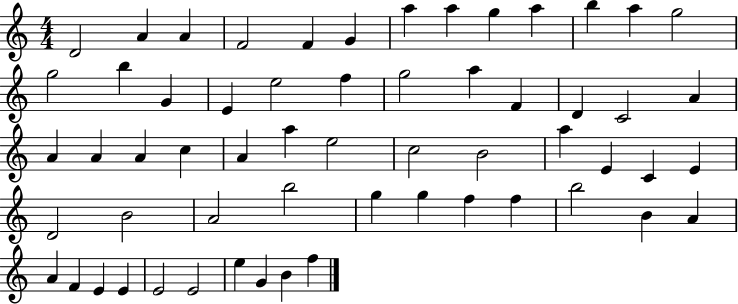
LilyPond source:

{
  \clef treble
  \numericTimeSignature
  \time 4/4
  \key c \major
  d'2 a'4 a'4 | f'2 f'4 g'4 | a''4 a''4 g''4 a''4 | b''4 a''4 g''2 | \break g''2 b''4 g'4 | e'4 e''2 f''4 | g''2 a''4 f'4 | d'4 c'2 a'4 | \break a'4 a'4 a'4 c''4 | a'4 a''4 e''2 | c''2 b'2 | a''4 e'4 c'4 e'4 | \break d'2 b'2 | a'2 b''2 | g''4 g''4 f''4 f''4 | b''2 b'4 a'4 | \break a'4 f'4 e'4 e'4 | e'2 e'2 | e''4 g'4 b'4 f''4 | \bar "|."
}